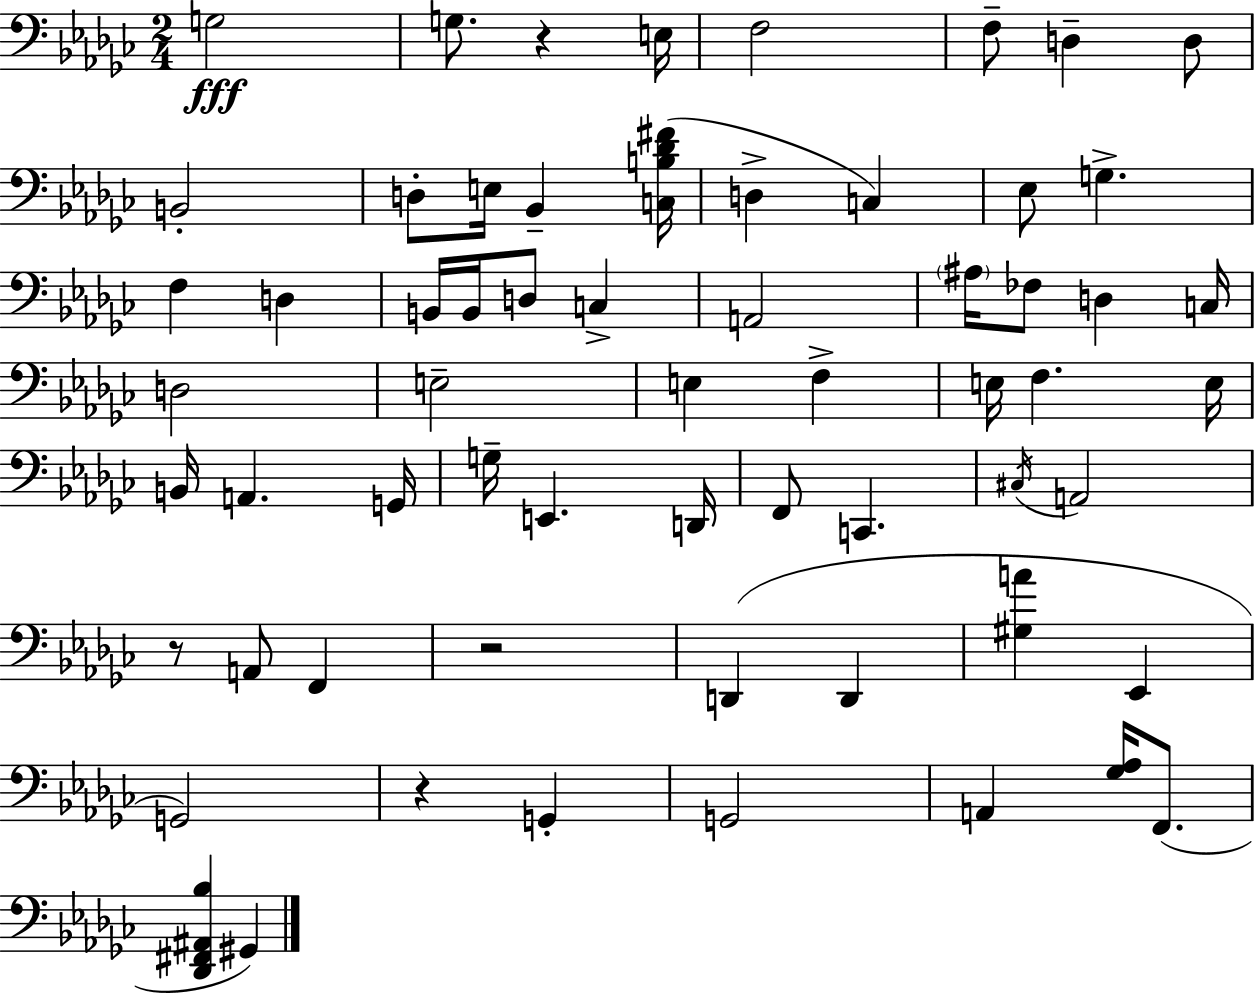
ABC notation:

X:1
T:
M:2/4
L:1/8
K:Ebm clef=bass
!fff!=G,4 | =G,3/2 z2 =E,/2 | F,4 | !tenuto!F, !tenuto!=D,2 =D, |
.=B,,4 | .=D, =E,/2 !tenuto!B,,2 ([=C,=B,_D^F]/2 | !accent!=D,2 =C,2) | E, !accent!=G,3 |
F,2 =D,2 | =B,,/2 =B,,/2 =D, !accent!=C,2 | =A,,4 | ^A,/2 _F, =D,2 =C,/2 |
=D,4 | !tenuto!=E,4 | =E,2 !accent!F,2 | =E,/2 F,3 =E,/2 |
=B,,/2 =A,,3 =G,,/2 | !tenuto!=G,/2 =E,,3 =D,,/2 | F,, =C,,3 | {/^C,/2} =A,,4 |
z =A,, F,,2 | z4 | (=D,,2 =D,,2 | [^G,=A]2 E,,2 |
=G,,4) | z2 .=G,,2 | =G,,4 | =A,,2 [G,_A,]/2 (F,,3/2 |
[D,,^F,,^A,,B,]2 ^G,,2) |]